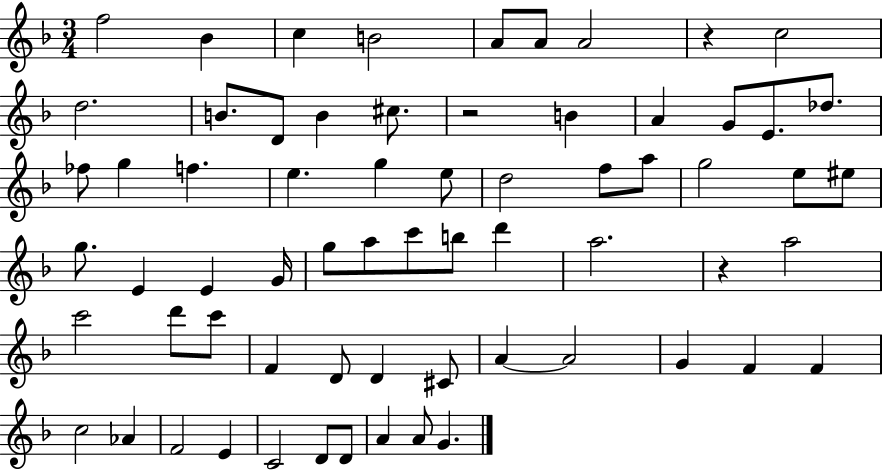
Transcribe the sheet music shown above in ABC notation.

X:1
T:
M:3/4
L:1/8
K:F
f4 B2 | c2 =B4 | A A A4 | z2 c4 |
d6 | =B3/2 D =B2 ^c3/2 | z4 =B2 | A2 G E3/2 _d3/2 |
_f g2 =f3 | e3 g2 e | d4 f a | g4 e ^e |
g3/2 E2 E2 G/2 | g a c' =b d'2 | a6 | z2 a4 |
c'4 d' c' | F2 D D2 ^C | A2- A4 | G2 F2 F2 |
c4 _A2 | F4 E2 | C4 D D | A2 A G3 |]